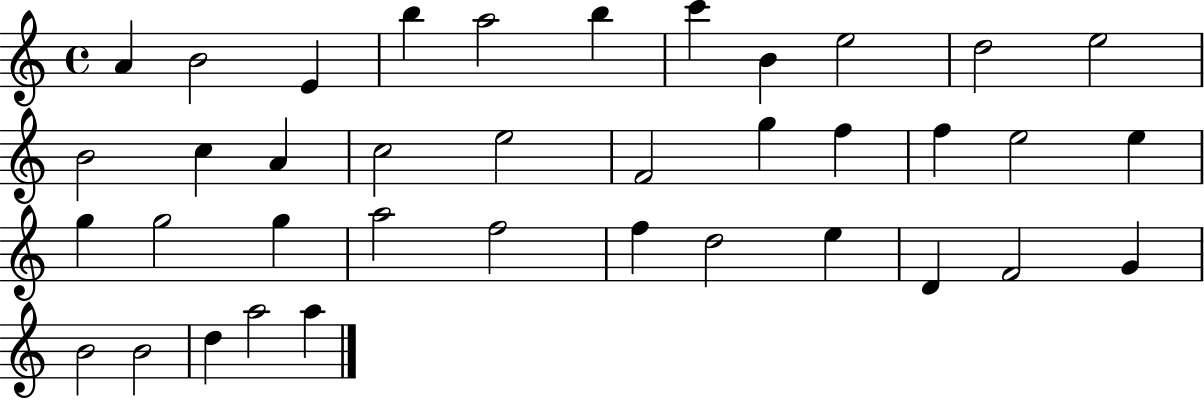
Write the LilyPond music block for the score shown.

{
  \clef treble
  \time 4/4
  \defaultTimeSignature
  \key c \major
  a'4 b'2 e'4 | b''4 a''2 b''4 | c'''4 b'4 e''2 | d''2 e''2 | \break b'2 c''4 a'4 | c''2 e''2 | f'2 g''4 f''4 | f''4 e''2 e''4 | \break g''4 g''2 g''4 | a''2 f''2 | f''4 d''2 e''4 | d'4 f'2 g'4 | \break b'2 b'2 | d''4 a''2 a''4 | \bar "|."
}